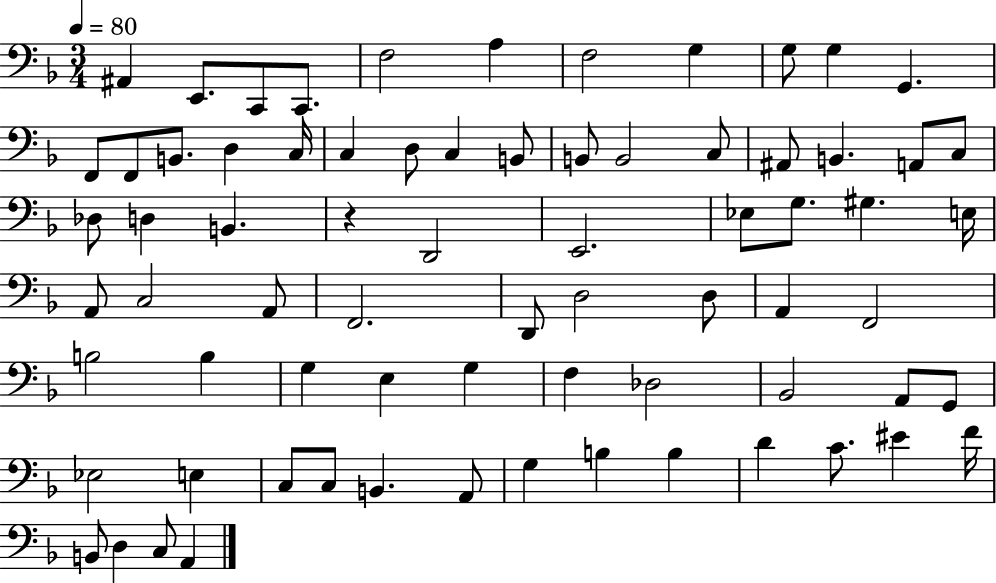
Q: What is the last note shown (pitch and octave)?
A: A2